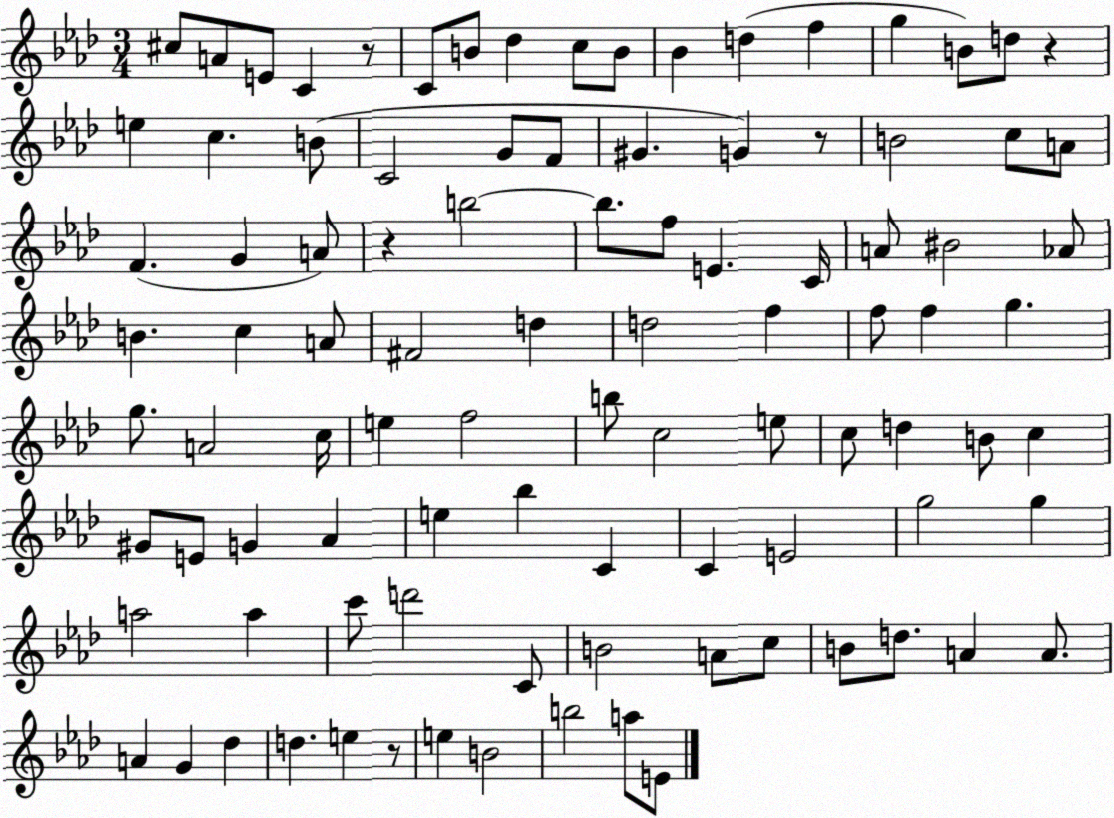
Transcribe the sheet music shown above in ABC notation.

X:1
T:
M:3/4
L:1/8
K:Ab
^c =A =E =C2 z | C =B d2 c =B | B2 (=d2 f2 | g2 =B) =d z2 |
=e2 c3 (=B | C4 G F | ^G3 =G2) z | =B4 c =A |
(F3 G2 =A) | z2 =b4- | =b3/2 f =E3 C/2 | =A ^B4 _A |
=B3 c2 =A | ^F4 =d2 | =d4 f2 | f f2 g3 |
g3/2 =A4 c/2 | =e2 f4 | =b c4 =e | c =d2 =B c2 |
^G =E =G2 A2 | =e2 b2 C2 | C2 =E4 | g4 g2 |
=a4 =a2 | c' =d'4 C | =B4 =A c | =B =d3/2 =A2 =A3/2 |
=A2 G2 d2 | =d3 =e2 z | =e2 =B4 | =b4 =a =E |]